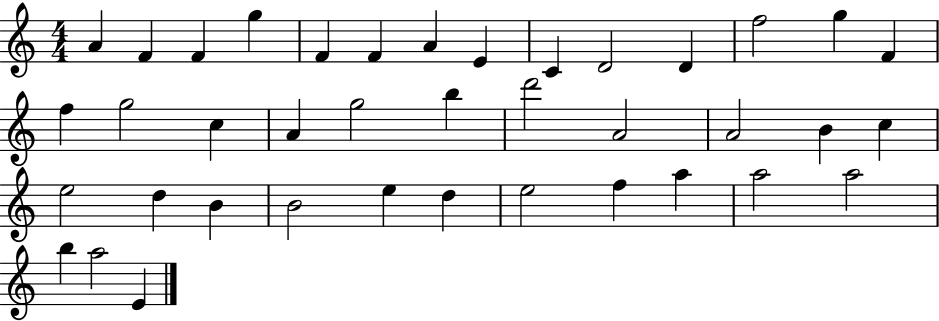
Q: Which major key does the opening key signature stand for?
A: C major